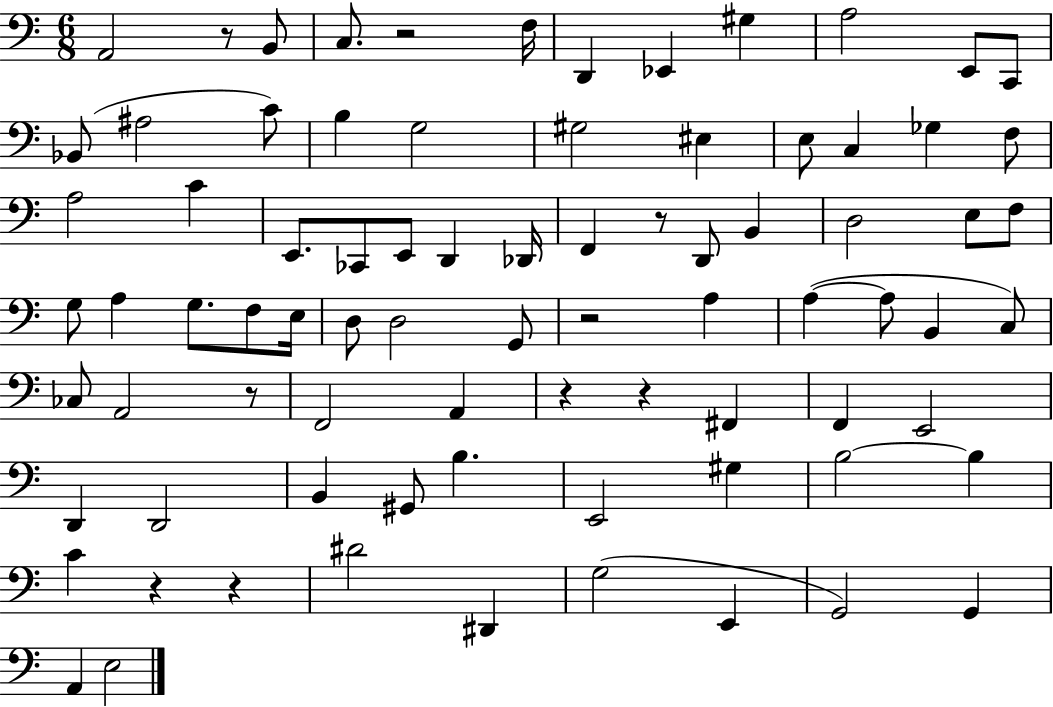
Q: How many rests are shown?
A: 9